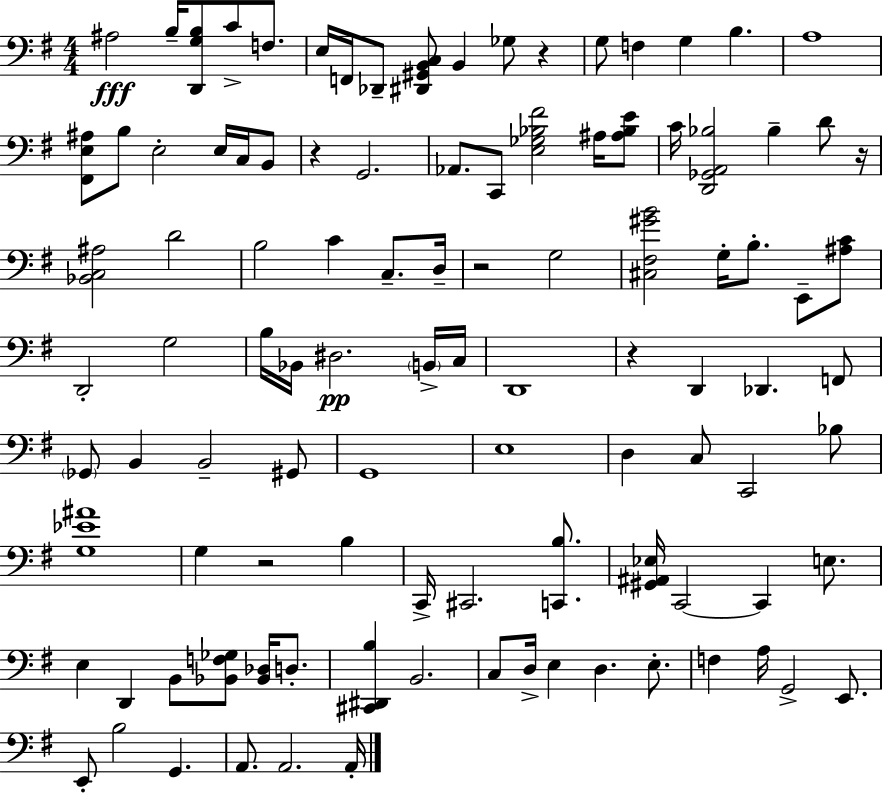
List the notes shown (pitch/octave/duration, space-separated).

A#3/h B3/s [D2,G3,B3]/e C4/e F3/e. E3/s F2/s Db2/e [D#2,G#2,B2,C3]/e B2/q Gb3/e R/q G3/e F3/q G3/q B3/q. A3/w [F#2,E3,A#3]/e B3/e E3/h E3/s C3/s B2/e R/q G2/h. Ab2/e. C2/e [E3,Gb3,Bb3,F#4]/h A#3/s [A#3,Bb3,E4]/e C4/s [D2,Gb2,A2,Bb3]/h Bb3/q D4/e R/s [Bb2,C3,A#3]/h D4/h B3/h C4/q C3/e. D3/s R/h G3/h [C#3,F#3,G#4,B4]/h G3/s B3/e. E2/e [A#3,C4]/e D2/h G3/h B3/s Bb2/s D#3/h. B2/s C3/s D2/w R/q D2/q Db2/q. F2/e Gb2/e B2/q B2/h G#2/e G2/w E3/w D3/q C3/e C2/h Bb3/e [G3,Eb4,A#4]/w G3/q R/h B3/q C2/s C#2/h. [C2,B3]/e. [G#2,A#2,Eb3]/s C2/h C2/q E3/e. E3/q D2/q B2/e [Bb2,F3,Gb3]/e [Bb2,Db3]/s D3/e. [C#2,D#2,B3]/q B2/h. C3/e D3/s E3/q D3/q. E3/e. F3/q A3/s G2/h E2/e. E2/e B3/h G2/q. A2/e. A2/h. A2/s